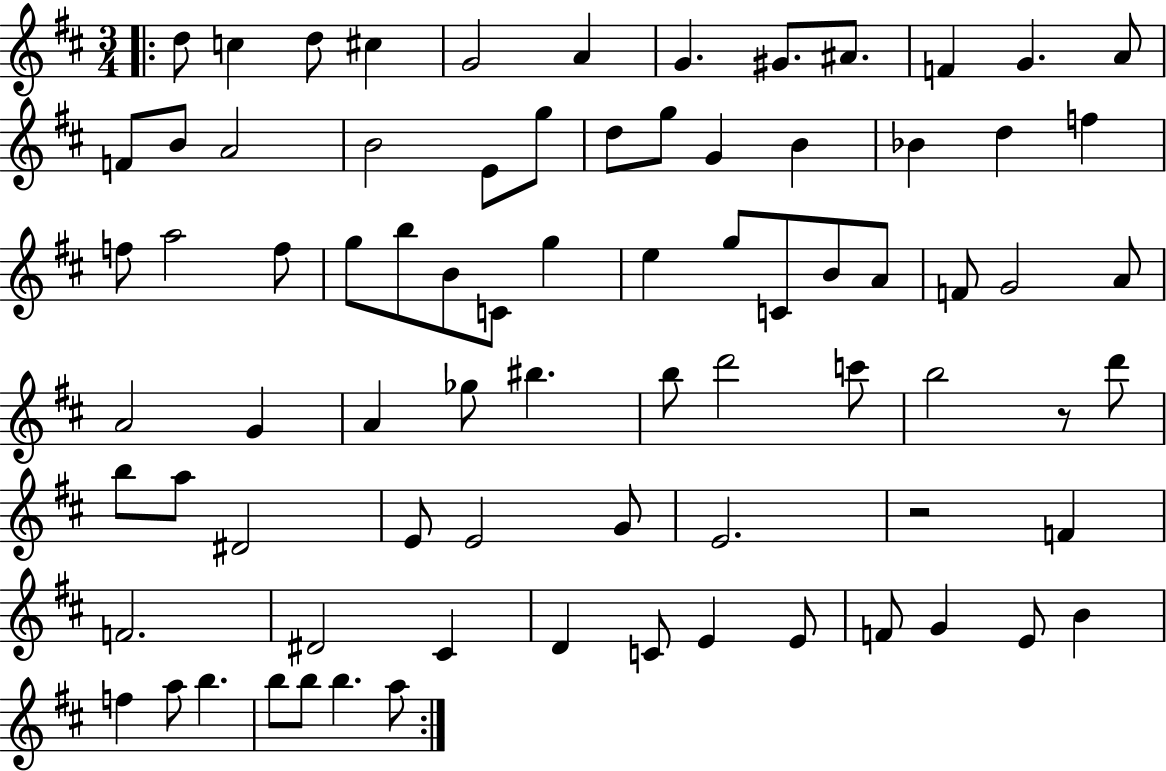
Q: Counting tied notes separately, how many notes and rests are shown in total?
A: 79